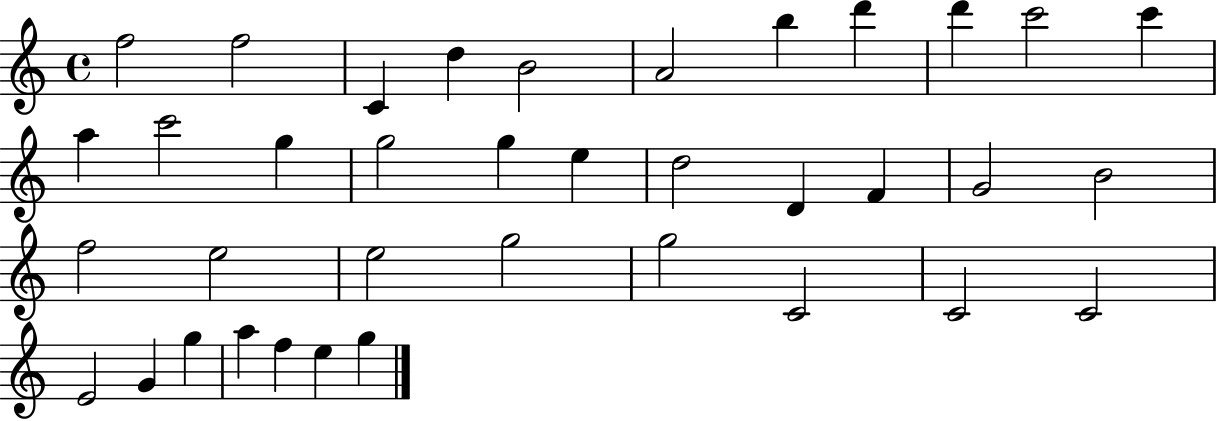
F5/h F5/h C4/q D5/q B4/h A4/h B5/q D6/q D6/q C6/h C6/q A5/q C6/h G5/q G5/h G5/q E5/q D5/h D4/q F4/q G4/h B4/h F5/h E5/h E5/h G5/h G5/h C4/h C4/h C4/h E4/h G4/q G5/q A5/q F5/q E5/q G5/q